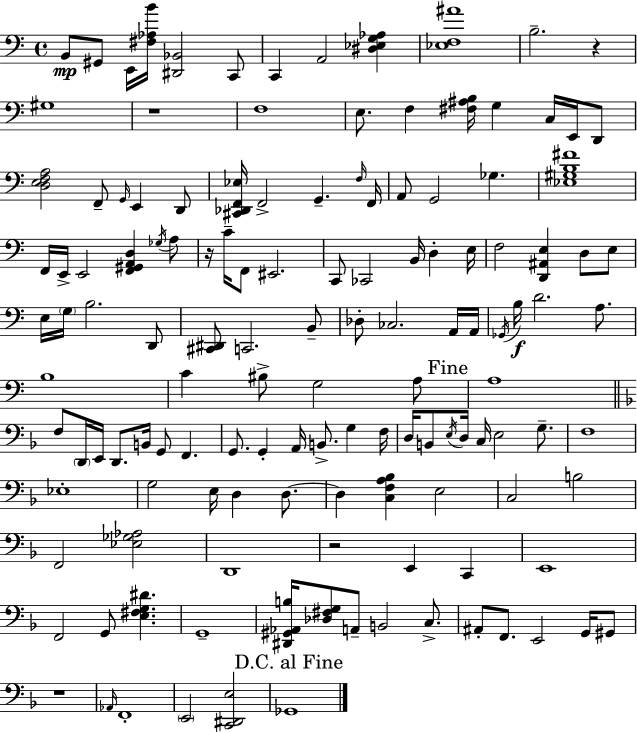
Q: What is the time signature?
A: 4/4